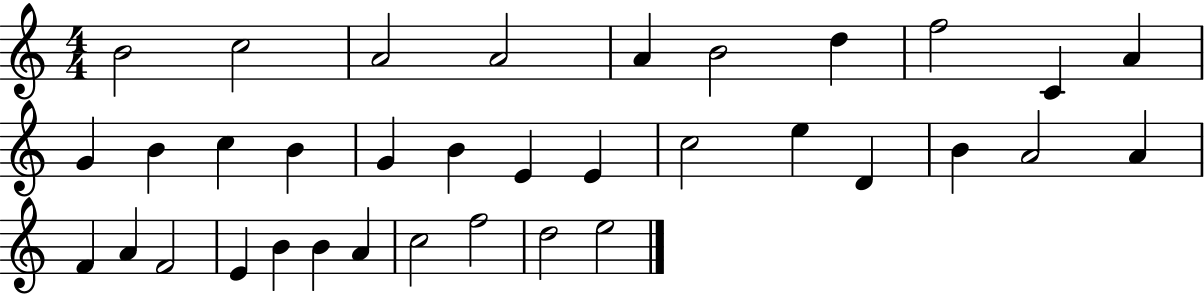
{
  \clef treble
  \numericTimeSignature
  \time 4/4
  \key c \major
  b'2 c''2 | a'2 a'2 | a'4 b'2 d''4 | f''2 c'4 a'4 | \break g'4 b'4 c''4 b'4 | g'4 b'4 e'4 e'4 | c''2 e''4 d'4 | b'4 a'2 a'4 | \break f'4 a'4 f'2 | e'4 b'4 b'4 a'4 | c''2 f''2 | d''2 e''2 | \break \bar "|."
}